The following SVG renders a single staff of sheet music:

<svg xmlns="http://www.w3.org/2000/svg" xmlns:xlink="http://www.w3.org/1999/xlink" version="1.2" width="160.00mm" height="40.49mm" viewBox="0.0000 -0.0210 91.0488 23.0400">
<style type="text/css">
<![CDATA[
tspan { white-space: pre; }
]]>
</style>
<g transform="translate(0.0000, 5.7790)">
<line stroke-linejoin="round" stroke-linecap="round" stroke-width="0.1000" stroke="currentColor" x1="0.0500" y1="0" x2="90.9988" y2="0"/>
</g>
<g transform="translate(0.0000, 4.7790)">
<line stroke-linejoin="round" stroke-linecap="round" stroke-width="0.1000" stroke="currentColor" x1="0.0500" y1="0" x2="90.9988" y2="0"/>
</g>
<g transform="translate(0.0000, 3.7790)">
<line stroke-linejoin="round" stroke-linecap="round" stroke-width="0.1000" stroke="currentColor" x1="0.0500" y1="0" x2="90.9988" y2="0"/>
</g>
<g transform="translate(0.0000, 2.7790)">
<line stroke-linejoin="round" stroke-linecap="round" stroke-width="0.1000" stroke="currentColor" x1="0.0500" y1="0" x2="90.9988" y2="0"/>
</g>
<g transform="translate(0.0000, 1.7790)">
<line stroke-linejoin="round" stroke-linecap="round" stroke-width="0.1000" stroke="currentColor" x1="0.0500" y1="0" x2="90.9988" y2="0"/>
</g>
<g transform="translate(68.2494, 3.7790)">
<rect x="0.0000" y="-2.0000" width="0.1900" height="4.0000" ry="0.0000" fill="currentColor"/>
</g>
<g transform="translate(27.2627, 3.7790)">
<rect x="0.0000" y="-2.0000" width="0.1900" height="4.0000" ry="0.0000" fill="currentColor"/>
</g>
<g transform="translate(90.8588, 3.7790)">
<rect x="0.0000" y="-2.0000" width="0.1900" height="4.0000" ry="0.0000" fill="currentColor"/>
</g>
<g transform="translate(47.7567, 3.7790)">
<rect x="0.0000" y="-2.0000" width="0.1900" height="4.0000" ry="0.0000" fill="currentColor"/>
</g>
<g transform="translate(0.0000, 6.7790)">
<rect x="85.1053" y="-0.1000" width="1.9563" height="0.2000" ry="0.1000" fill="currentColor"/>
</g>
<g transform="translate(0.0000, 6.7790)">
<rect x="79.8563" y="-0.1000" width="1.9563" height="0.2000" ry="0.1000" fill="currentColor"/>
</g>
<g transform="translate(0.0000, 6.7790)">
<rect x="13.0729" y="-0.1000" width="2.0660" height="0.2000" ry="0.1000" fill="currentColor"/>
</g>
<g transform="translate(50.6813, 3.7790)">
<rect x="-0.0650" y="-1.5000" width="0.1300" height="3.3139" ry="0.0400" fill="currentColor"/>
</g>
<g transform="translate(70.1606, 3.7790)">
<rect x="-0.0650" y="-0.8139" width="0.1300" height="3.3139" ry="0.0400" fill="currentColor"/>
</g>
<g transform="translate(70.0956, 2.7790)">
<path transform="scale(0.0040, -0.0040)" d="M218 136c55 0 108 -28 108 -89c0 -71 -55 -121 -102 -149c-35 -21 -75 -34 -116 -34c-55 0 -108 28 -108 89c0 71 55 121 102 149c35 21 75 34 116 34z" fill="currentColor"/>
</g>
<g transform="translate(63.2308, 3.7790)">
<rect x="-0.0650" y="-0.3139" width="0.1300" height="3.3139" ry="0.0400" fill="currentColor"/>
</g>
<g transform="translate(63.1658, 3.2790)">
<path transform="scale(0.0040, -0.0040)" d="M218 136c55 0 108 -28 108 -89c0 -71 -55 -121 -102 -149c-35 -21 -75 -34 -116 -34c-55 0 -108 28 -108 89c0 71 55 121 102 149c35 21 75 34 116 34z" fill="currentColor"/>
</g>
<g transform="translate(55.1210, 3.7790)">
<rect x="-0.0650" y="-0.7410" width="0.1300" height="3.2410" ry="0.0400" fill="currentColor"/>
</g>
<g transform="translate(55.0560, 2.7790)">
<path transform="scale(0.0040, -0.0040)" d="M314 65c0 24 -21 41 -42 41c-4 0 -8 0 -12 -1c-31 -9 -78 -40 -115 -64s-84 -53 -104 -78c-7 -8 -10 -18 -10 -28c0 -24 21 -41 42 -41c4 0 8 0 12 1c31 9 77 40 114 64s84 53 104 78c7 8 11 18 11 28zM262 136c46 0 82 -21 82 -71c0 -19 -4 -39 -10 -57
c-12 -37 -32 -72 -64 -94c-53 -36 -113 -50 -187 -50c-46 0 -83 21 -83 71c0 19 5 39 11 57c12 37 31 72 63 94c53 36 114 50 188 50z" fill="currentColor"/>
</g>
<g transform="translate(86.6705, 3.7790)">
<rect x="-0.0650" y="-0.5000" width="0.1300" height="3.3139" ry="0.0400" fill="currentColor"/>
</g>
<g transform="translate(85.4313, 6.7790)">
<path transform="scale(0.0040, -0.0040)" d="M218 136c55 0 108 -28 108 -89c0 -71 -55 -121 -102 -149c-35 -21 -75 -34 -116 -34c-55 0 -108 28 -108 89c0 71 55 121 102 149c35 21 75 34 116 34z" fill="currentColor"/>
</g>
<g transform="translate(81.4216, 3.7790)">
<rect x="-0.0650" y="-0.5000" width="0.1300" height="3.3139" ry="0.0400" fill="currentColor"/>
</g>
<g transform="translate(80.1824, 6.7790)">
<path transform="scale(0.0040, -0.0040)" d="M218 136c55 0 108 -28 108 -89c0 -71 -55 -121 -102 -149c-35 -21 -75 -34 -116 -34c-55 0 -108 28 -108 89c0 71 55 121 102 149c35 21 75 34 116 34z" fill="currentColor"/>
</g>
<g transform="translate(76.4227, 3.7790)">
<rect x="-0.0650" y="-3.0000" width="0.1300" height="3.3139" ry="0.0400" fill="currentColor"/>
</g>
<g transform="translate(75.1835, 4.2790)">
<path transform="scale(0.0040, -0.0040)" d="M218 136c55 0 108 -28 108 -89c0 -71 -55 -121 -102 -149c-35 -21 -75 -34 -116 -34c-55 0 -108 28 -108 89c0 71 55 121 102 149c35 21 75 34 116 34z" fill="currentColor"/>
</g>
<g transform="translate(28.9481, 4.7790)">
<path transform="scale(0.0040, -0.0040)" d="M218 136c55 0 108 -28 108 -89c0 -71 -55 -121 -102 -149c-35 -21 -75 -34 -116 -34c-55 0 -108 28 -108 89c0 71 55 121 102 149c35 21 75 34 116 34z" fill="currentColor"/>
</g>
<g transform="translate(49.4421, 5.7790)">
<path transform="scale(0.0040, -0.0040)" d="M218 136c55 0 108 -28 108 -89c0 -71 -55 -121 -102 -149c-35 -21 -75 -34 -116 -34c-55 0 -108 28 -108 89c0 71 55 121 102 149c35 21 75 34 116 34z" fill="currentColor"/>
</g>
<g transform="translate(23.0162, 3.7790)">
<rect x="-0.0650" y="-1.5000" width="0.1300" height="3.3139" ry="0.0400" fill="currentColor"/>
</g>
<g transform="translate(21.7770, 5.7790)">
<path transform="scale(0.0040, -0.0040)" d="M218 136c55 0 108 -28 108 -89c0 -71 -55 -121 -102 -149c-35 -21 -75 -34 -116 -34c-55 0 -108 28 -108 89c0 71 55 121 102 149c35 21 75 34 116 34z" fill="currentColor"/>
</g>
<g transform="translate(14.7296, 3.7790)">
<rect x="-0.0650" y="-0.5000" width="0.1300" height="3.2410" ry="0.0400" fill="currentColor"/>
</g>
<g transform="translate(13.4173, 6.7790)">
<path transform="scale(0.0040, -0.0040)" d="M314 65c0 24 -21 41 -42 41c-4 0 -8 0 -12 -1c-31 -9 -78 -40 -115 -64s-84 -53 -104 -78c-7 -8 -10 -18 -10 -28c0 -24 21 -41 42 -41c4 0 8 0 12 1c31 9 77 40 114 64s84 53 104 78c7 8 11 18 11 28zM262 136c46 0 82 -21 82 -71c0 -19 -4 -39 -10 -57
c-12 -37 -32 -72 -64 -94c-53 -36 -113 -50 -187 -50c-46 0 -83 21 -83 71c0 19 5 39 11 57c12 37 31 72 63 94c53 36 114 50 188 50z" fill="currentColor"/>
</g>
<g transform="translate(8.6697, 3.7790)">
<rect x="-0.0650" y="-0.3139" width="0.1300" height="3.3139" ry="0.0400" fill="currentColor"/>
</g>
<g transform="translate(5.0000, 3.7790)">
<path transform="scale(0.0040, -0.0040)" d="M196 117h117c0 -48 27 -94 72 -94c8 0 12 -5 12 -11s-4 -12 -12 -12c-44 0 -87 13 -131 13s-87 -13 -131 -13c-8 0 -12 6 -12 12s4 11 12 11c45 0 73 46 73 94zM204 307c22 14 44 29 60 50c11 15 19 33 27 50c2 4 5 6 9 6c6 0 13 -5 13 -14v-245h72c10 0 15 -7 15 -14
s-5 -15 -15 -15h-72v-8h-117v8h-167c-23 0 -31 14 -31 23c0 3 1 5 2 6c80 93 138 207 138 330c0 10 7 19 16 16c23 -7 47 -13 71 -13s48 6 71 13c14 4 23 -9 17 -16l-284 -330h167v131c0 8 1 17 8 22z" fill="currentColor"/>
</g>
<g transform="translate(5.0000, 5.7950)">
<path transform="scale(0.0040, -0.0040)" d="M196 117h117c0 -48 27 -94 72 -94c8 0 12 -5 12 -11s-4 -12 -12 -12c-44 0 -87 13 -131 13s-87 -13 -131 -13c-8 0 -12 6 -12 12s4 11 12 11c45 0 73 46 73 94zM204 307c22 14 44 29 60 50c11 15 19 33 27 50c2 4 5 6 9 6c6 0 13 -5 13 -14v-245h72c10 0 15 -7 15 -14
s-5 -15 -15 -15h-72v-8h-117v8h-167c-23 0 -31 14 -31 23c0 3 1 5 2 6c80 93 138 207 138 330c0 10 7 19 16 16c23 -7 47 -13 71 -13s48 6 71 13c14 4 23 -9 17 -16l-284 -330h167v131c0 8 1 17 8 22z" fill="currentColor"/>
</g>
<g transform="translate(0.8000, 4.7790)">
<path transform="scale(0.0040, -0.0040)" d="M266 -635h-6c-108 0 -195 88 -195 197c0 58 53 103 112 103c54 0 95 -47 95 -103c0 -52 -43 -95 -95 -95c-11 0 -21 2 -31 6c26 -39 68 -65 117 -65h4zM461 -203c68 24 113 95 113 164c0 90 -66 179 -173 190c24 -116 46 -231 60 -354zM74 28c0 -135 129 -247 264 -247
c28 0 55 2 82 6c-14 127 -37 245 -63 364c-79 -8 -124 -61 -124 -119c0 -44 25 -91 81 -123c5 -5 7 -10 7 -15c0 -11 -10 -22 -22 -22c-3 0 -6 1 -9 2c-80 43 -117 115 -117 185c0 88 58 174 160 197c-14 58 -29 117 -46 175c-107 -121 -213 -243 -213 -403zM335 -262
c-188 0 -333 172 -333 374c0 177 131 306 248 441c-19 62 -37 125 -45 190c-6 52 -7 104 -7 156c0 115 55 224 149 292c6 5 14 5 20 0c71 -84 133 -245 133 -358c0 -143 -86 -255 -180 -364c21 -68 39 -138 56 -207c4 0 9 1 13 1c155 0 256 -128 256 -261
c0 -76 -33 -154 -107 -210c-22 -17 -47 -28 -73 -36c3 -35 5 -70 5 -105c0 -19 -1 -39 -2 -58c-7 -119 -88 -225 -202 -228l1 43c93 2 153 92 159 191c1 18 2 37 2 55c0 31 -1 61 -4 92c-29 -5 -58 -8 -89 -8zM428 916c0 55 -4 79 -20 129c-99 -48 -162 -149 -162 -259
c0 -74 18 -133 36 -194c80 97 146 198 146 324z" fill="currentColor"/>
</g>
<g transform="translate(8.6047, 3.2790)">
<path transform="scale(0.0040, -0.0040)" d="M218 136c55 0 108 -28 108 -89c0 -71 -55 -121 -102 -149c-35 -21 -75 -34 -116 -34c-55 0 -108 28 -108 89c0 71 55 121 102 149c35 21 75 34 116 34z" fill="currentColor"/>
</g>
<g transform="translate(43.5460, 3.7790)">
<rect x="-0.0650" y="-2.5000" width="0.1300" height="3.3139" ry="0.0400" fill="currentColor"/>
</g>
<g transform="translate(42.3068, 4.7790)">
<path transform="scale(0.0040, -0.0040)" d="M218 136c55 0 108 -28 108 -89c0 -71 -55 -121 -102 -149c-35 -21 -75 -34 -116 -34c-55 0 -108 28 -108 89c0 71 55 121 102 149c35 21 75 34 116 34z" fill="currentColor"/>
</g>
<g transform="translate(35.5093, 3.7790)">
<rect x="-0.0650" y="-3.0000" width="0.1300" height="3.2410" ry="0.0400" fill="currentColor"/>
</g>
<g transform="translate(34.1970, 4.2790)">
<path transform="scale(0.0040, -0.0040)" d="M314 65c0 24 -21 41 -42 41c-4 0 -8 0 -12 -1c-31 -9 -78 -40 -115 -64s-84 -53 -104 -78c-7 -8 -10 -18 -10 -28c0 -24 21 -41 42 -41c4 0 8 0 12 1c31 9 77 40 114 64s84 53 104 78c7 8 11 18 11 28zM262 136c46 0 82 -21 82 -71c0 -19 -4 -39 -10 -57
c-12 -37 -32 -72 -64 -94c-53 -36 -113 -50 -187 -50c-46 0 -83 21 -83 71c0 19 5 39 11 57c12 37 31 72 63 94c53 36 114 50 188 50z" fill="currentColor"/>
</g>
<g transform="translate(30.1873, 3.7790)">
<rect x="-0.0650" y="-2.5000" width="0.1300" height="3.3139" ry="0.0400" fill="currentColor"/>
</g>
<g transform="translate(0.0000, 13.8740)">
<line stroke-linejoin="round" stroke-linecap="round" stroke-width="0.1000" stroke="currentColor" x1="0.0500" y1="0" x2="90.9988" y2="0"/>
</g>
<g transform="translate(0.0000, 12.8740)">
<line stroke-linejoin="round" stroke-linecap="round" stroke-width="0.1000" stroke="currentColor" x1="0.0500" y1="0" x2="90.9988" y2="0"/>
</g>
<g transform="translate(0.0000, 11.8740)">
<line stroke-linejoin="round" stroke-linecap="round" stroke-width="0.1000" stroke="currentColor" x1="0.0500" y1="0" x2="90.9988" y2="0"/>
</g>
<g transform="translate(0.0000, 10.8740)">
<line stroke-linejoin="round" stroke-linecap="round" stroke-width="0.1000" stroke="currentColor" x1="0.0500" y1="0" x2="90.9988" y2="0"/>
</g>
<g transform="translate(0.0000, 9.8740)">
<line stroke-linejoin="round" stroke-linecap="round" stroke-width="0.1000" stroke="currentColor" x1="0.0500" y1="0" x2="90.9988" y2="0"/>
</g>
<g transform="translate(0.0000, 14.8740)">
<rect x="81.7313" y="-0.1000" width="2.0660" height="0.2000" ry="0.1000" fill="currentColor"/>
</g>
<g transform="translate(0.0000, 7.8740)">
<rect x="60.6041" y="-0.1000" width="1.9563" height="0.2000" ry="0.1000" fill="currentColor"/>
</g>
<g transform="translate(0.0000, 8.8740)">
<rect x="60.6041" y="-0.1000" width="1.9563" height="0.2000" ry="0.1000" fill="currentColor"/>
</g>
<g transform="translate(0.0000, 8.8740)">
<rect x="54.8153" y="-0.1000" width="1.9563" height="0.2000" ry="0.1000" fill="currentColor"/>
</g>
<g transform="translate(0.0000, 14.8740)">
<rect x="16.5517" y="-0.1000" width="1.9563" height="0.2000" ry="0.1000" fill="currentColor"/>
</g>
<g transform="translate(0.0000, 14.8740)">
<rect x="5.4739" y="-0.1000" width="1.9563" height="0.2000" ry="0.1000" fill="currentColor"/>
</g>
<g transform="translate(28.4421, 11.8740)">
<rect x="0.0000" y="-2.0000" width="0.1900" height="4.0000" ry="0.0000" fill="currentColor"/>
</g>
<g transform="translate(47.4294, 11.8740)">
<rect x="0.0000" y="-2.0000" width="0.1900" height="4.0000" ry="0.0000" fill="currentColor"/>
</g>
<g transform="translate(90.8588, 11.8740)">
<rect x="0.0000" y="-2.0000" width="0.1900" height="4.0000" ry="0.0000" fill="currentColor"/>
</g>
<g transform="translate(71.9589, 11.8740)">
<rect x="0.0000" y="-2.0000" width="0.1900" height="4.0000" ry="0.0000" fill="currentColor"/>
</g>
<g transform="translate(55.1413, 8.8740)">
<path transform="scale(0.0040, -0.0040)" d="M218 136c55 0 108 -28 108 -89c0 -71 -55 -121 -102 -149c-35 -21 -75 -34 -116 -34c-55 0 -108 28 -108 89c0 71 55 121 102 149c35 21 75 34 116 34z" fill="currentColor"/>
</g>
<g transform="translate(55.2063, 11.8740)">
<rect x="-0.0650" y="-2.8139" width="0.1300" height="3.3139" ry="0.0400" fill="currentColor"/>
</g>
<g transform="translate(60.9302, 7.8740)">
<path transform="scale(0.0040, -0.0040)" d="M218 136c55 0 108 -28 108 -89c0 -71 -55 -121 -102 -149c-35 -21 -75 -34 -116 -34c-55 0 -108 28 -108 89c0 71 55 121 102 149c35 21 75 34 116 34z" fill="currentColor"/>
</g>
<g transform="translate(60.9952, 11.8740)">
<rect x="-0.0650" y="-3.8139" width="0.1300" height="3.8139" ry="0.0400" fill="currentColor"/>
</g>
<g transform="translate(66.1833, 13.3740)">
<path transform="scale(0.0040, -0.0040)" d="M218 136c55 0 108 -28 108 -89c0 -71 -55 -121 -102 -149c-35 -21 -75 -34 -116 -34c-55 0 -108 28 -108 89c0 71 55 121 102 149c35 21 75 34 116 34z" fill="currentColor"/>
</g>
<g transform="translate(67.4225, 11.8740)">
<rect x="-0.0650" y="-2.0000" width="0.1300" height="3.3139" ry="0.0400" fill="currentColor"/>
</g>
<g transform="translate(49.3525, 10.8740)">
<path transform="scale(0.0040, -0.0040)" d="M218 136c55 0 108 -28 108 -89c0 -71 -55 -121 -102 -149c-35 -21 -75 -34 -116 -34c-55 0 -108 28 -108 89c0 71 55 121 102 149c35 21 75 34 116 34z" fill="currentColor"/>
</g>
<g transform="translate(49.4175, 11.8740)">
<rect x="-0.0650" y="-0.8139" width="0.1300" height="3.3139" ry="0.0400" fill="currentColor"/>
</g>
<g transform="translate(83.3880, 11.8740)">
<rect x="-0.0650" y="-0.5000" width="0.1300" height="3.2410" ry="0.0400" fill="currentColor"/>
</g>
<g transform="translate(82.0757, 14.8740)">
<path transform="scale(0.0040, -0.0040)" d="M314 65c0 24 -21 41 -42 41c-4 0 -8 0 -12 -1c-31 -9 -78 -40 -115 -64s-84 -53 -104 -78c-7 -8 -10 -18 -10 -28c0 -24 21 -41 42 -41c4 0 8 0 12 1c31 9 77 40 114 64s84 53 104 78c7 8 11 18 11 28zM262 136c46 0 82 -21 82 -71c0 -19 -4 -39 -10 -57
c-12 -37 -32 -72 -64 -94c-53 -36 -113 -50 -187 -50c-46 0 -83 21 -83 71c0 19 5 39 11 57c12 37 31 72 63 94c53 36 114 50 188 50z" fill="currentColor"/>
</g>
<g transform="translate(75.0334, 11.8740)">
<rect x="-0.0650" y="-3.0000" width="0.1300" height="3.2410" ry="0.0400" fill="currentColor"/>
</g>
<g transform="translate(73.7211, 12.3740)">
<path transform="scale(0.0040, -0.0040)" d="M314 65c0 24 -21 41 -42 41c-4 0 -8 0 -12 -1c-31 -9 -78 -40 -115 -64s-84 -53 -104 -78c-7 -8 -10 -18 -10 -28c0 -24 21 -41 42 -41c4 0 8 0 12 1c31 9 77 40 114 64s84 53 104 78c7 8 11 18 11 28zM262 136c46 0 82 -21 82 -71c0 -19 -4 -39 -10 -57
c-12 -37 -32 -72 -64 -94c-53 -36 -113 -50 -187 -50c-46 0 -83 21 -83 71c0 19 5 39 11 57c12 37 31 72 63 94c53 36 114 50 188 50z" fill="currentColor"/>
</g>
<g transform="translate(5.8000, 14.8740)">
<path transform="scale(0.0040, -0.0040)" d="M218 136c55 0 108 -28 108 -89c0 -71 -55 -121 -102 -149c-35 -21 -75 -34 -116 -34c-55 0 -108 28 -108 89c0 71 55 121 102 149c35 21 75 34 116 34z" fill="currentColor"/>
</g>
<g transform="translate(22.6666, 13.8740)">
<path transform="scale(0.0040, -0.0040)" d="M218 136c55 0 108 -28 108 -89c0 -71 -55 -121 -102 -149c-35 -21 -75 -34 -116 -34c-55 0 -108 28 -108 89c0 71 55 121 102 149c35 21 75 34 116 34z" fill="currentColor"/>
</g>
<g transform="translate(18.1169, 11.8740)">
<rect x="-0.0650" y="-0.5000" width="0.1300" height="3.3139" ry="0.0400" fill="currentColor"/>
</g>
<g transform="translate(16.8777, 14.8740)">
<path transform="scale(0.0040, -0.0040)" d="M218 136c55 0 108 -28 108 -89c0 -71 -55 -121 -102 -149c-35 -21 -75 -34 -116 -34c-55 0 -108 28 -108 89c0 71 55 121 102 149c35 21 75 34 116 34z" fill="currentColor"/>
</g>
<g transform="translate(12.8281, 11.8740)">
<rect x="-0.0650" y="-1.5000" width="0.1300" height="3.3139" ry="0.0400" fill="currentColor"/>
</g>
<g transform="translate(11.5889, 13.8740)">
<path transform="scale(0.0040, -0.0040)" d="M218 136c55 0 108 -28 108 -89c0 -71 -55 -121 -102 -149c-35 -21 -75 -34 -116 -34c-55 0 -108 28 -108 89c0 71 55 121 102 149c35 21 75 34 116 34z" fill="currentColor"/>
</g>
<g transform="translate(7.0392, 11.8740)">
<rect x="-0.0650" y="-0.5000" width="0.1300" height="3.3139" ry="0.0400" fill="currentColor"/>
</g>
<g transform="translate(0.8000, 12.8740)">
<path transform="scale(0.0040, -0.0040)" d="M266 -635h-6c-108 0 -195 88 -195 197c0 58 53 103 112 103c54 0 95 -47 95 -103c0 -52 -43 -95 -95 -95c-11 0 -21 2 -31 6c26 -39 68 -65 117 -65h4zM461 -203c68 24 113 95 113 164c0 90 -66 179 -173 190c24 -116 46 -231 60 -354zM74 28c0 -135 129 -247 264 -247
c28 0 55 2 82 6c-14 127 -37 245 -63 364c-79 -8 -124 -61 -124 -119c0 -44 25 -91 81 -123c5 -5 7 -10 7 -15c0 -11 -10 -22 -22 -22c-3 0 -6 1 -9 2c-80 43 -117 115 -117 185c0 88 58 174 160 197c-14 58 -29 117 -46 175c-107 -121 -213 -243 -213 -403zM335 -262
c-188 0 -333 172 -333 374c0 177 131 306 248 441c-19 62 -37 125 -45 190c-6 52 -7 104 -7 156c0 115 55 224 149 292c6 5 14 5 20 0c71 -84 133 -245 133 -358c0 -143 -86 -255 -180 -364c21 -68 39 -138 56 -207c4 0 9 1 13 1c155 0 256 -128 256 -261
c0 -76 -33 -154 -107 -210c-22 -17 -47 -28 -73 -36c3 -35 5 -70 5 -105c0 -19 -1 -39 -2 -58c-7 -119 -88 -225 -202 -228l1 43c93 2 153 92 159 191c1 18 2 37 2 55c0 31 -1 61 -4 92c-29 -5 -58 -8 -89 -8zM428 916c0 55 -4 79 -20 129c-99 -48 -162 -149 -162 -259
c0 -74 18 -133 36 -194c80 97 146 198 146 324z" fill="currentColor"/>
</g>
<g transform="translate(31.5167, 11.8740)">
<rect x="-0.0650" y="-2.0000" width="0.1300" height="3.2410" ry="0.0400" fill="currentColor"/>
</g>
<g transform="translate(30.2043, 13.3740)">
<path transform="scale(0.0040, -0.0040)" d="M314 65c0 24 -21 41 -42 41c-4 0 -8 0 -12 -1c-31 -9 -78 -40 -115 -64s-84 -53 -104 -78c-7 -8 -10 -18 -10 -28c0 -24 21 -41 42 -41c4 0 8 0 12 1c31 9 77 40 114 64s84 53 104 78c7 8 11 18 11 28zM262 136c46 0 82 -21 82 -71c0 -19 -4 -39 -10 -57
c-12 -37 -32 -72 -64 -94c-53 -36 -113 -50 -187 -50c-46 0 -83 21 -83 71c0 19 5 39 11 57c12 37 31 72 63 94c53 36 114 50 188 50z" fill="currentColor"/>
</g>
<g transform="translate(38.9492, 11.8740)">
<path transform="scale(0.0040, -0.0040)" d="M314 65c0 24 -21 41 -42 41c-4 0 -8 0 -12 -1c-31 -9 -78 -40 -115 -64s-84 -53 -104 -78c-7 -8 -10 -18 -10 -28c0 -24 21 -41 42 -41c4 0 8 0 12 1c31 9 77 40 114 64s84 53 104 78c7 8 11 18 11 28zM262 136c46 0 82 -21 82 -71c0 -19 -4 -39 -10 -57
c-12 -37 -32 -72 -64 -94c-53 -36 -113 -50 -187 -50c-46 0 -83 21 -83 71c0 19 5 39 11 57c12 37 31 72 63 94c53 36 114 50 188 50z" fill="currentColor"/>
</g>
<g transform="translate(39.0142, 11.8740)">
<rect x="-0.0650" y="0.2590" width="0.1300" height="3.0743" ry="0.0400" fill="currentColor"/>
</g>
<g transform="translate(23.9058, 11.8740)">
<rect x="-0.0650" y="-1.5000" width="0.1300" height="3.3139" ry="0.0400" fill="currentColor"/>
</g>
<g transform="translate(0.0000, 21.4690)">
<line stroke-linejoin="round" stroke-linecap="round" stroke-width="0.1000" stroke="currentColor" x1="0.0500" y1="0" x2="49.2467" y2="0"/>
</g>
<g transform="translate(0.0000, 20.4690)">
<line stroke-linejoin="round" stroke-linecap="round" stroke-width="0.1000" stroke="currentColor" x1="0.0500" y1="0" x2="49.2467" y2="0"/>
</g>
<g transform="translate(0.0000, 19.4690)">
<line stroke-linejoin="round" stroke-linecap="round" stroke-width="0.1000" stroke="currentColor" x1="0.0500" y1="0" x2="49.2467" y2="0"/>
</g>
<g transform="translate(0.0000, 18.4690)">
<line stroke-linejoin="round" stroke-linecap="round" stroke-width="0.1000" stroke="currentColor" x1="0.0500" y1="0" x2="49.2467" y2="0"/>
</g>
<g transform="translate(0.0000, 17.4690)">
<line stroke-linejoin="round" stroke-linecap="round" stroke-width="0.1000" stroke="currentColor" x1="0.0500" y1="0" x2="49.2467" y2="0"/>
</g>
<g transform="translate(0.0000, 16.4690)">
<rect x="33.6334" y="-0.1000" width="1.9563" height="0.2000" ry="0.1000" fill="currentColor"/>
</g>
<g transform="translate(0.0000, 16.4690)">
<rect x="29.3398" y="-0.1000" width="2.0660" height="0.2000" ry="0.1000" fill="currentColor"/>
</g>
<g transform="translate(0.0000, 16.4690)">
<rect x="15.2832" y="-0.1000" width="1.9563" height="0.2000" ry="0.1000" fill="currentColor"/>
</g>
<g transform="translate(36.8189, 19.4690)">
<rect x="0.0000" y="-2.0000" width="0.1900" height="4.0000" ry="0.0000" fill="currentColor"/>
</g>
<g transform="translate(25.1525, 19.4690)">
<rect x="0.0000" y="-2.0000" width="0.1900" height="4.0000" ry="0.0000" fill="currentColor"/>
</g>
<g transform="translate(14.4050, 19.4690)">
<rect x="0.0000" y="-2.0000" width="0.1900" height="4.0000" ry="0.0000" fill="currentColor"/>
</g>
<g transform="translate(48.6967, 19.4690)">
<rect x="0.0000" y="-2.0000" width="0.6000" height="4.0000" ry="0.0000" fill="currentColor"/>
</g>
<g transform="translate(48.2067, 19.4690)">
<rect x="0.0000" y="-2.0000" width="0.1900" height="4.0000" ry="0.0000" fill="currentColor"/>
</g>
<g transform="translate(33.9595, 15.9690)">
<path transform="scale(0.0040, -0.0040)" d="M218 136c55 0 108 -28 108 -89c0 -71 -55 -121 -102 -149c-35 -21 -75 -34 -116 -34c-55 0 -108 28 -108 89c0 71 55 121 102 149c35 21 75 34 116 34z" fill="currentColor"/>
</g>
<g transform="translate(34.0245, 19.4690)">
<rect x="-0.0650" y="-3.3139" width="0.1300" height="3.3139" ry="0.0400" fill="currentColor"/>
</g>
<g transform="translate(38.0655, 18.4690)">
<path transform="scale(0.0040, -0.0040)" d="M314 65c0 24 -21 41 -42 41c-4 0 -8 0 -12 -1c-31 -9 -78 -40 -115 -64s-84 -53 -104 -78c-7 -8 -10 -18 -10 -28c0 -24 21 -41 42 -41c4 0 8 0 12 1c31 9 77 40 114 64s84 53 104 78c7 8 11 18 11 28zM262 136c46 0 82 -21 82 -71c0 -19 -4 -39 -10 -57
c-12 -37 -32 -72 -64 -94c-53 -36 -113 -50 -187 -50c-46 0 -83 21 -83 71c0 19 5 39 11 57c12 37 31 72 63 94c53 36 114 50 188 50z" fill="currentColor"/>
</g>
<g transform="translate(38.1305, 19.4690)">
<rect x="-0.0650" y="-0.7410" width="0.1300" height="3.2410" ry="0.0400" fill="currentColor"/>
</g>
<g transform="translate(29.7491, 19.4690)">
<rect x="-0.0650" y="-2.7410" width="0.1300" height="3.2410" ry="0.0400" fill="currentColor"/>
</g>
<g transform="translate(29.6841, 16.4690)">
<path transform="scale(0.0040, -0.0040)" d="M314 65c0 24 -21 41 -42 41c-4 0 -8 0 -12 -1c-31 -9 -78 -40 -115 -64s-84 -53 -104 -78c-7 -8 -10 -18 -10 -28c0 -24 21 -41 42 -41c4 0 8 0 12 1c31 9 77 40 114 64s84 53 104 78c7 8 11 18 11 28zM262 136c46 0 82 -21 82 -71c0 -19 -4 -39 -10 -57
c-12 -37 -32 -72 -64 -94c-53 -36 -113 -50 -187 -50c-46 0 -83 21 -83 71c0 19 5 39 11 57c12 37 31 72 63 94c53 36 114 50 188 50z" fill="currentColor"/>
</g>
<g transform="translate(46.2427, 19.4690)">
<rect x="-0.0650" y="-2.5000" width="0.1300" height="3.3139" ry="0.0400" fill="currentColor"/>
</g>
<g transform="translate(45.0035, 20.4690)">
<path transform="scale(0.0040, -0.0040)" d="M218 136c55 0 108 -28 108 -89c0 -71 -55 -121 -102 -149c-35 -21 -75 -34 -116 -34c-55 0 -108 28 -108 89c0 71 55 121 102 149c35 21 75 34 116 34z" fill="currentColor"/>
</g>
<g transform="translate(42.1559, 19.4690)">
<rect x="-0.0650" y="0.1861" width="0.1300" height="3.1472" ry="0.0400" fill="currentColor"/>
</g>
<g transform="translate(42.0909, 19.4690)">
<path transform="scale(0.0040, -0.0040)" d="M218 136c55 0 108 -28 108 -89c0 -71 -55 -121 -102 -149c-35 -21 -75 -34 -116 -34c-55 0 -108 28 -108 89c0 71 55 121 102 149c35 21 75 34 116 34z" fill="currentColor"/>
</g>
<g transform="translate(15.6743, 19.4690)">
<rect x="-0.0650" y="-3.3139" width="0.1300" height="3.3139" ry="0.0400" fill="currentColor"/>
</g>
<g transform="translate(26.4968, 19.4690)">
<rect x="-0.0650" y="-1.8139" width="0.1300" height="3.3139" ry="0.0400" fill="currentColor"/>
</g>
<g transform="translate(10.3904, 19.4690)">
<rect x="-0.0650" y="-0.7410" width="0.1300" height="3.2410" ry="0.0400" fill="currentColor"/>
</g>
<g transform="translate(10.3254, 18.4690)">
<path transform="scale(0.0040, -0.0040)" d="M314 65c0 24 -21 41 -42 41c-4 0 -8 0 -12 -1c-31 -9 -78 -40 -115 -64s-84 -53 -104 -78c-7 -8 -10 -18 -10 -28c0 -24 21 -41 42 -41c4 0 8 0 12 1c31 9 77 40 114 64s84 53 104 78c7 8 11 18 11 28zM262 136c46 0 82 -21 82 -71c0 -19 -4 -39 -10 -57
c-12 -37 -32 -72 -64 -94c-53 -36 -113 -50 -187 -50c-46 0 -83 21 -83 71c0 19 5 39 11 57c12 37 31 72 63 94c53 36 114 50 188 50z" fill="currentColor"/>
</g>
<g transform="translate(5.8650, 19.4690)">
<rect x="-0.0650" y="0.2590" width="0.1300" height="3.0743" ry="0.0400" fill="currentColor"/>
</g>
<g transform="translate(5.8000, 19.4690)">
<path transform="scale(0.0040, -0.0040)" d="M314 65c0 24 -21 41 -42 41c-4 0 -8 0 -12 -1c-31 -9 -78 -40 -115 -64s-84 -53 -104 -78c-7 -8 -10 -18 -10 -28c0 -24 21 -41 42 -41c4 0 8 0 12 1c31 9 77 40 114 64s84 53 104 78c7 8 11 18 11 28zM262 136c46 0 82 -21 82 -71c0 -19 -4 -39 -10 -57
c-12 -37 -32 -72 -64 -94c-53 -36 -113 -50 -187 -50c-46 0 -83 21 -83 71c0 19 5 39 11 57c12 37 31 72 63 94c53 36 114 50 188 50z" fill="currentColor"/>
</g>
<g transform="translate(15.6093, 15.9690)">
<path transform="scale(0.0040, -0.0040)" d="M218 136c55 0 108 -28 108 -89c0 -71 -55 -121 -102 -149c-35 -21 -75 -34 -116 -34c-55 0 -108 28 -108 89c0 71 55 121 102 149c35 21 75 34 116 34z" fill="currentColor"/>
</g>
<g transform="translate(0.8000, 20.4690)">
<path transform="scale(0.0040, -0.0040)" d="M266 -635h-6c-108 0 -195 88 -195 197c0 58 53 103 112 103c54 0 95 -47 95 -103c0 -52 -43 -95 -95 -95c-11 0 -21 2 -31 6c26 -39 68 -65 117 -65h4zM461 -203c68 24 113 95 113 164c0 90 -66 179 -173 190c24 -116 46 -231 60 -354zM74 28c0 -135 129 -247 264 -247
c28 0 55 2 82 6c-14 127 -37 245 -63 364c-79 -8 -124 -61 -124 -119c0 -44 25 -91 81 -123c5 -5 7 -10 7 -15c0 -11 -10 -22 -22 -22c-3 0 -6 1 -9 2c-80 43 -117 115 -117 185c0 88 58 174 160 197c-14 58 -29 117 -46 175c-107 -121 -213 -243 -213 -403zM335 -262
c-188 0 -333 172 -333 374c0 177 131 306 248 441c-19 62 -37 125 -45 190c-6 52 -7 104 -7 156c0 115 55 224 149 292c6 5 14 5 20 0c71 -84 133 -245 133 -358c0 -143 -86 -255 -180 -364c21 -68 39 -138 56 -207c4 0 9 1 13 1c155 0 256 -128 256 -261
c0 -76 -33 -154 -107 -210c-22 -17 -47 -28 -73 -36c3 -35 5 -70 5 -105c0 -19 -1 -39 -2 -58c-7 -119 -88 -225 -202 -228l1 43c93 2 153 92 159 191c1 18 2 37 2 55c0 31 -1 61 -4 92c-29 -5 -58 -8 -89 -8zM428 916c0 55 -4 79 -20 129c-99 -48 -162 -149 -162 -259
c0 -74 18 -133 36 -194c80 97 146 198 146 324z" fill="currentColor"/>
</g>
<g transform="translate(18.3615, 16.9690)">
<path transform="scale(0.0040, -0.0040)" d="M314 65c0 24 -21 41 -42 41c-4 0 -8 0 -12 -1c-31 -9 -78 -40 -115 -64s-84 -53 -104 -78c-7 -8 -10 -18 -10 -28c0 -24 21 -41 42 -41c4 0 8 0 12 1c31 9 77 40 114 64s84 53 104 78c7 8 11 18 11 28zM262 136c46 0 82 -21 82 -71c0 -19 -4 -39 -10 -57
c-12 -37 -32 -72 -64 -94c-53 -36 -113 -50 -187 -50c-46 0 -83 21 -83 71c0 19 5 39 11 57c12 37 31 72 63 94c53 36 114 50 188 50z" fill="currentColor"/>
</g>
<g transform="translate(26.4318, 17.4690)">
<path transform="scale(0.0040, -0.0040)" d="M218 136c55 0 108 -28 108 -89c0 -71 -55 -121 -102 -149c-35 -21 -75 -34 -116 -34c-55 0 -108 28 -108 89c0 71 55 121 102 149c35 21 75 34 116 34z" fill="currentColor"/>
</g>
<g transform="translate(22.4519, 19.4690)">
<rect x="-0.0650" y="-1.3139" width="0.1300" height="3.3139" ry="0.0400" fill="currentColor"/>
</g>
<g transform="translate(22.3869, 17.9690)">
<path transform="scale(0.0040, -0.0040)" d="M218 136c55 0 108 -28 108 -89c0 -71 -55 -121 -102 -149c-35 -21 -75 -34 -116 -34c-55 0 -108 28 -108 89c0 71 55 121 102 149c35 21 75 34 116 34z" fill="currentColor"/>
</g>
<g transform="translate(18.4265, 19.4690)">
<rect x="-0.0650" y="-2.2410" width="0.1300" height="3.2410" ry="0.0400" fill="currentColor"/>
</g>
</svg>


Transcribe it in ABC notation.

X:1
T:
M:4/4
L:1/8
K:C
c2 C4 E2 | G2 A4 G2 | E2 d4 c2 | d2 A2 C2 C2 |
C2 E2 C2 E2 | F4 B4 | d2 a2 c'2 F2 | A4 C4 |
B4 d4 | b2 g4 e2 | f2 a4 b2 | d4 B2 G2 |]